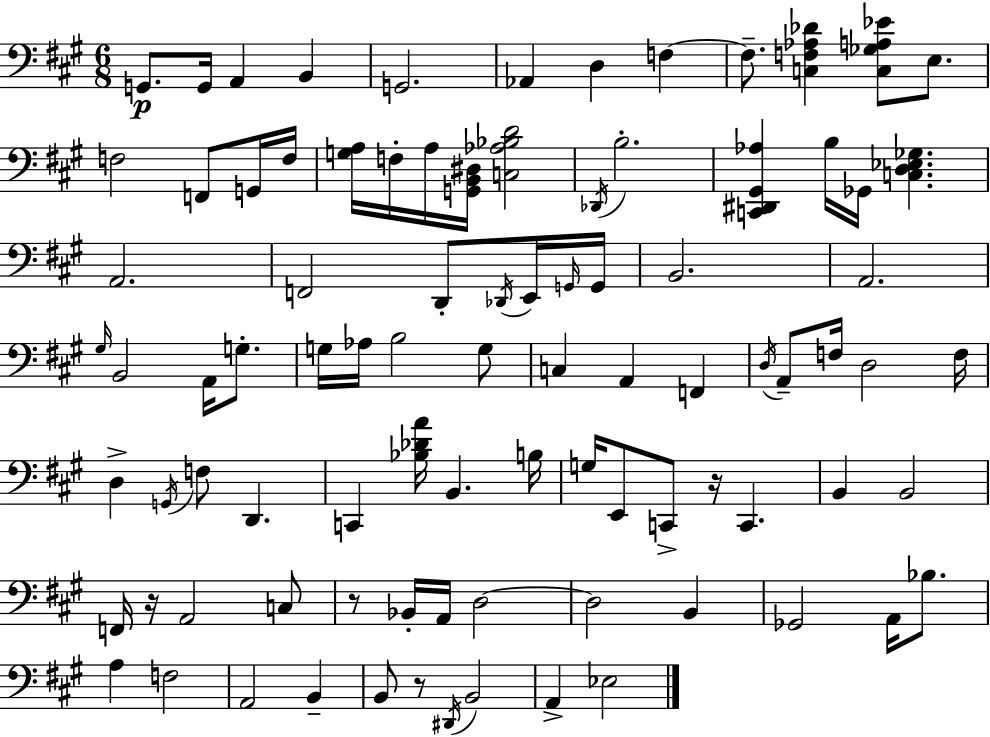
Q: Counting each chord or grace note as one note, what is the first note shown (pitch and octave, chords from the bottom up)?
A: G2